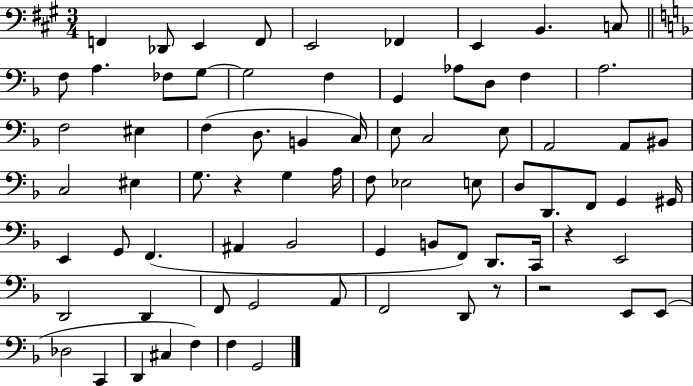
{
  \clef bass
  \numericTimeSignature
  \time 3/4
  \key a \major
  f,4 des,8 e,4 f,8 | e,2 fes,4 | e,4 b,4. c8 | \bar "||" \break \key f \major f8 a4. fes8 g8~ | g2 f4 | g,4 aes8 d8 f4 | a2. | \break f2 eis4 | f4( d8. b,4 c16) | e8 c2 e8 | a,2 a,8 bis,8 | \break c2 eis4 | g8. r4 g4 a16 | f8 ees2 e8 | d8 d,8. f,8 g,4 gis,16 | \break e,4 g,8 f,4.( | ais,4 bes,2 | g,4 b,8 f,8) d,8. c,16 | r4 e,2 | \break d,2 d,4 | f,8 g,2 a,8 | f,2 d,8 r8 | r2 e,8 e,8( | \break des2 c,4 | d,4 cis4 f4) | f4 g,2 | \bar "|."
}